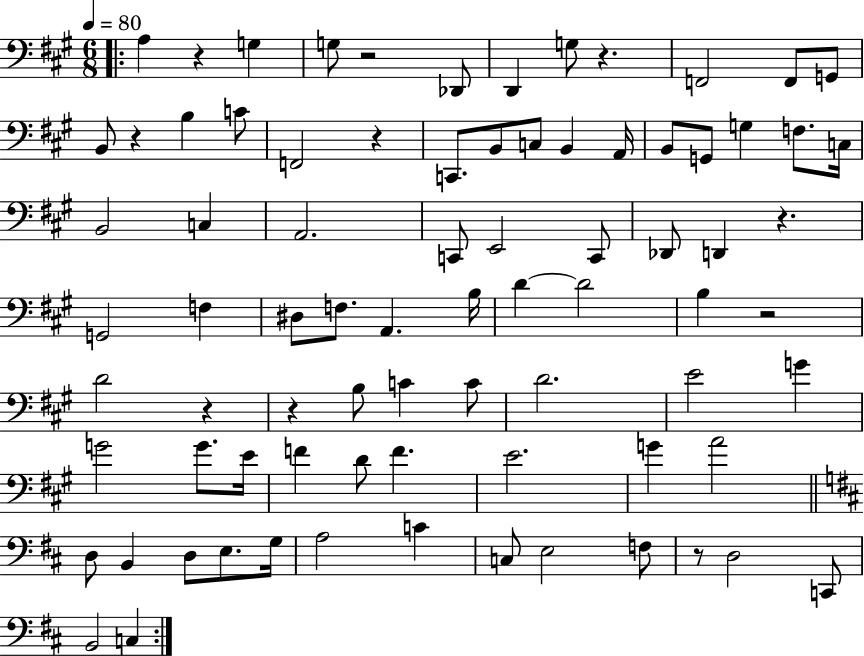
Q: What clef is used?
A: bass